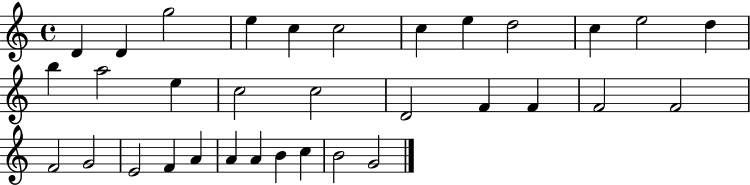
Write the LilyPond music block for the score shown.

{
  \clef treble
  \time 4/4
  \defaultTimeSignature
  \key c \major
  d'4 d'4 g''2 | e''4 c''4 c''2 | c''4 e''4 d''2 | c''4 e''2 d''4 | \break b''4 a''2 e''4 | c''2 c''2 | d'2 f'4 f'4 | f'2 f'2 | \break f'2 g'2 | e'2 f'4 a'4 | a'4 a'4 b'4 c''4 | b'2 g'2 | \break \bar "|."
}